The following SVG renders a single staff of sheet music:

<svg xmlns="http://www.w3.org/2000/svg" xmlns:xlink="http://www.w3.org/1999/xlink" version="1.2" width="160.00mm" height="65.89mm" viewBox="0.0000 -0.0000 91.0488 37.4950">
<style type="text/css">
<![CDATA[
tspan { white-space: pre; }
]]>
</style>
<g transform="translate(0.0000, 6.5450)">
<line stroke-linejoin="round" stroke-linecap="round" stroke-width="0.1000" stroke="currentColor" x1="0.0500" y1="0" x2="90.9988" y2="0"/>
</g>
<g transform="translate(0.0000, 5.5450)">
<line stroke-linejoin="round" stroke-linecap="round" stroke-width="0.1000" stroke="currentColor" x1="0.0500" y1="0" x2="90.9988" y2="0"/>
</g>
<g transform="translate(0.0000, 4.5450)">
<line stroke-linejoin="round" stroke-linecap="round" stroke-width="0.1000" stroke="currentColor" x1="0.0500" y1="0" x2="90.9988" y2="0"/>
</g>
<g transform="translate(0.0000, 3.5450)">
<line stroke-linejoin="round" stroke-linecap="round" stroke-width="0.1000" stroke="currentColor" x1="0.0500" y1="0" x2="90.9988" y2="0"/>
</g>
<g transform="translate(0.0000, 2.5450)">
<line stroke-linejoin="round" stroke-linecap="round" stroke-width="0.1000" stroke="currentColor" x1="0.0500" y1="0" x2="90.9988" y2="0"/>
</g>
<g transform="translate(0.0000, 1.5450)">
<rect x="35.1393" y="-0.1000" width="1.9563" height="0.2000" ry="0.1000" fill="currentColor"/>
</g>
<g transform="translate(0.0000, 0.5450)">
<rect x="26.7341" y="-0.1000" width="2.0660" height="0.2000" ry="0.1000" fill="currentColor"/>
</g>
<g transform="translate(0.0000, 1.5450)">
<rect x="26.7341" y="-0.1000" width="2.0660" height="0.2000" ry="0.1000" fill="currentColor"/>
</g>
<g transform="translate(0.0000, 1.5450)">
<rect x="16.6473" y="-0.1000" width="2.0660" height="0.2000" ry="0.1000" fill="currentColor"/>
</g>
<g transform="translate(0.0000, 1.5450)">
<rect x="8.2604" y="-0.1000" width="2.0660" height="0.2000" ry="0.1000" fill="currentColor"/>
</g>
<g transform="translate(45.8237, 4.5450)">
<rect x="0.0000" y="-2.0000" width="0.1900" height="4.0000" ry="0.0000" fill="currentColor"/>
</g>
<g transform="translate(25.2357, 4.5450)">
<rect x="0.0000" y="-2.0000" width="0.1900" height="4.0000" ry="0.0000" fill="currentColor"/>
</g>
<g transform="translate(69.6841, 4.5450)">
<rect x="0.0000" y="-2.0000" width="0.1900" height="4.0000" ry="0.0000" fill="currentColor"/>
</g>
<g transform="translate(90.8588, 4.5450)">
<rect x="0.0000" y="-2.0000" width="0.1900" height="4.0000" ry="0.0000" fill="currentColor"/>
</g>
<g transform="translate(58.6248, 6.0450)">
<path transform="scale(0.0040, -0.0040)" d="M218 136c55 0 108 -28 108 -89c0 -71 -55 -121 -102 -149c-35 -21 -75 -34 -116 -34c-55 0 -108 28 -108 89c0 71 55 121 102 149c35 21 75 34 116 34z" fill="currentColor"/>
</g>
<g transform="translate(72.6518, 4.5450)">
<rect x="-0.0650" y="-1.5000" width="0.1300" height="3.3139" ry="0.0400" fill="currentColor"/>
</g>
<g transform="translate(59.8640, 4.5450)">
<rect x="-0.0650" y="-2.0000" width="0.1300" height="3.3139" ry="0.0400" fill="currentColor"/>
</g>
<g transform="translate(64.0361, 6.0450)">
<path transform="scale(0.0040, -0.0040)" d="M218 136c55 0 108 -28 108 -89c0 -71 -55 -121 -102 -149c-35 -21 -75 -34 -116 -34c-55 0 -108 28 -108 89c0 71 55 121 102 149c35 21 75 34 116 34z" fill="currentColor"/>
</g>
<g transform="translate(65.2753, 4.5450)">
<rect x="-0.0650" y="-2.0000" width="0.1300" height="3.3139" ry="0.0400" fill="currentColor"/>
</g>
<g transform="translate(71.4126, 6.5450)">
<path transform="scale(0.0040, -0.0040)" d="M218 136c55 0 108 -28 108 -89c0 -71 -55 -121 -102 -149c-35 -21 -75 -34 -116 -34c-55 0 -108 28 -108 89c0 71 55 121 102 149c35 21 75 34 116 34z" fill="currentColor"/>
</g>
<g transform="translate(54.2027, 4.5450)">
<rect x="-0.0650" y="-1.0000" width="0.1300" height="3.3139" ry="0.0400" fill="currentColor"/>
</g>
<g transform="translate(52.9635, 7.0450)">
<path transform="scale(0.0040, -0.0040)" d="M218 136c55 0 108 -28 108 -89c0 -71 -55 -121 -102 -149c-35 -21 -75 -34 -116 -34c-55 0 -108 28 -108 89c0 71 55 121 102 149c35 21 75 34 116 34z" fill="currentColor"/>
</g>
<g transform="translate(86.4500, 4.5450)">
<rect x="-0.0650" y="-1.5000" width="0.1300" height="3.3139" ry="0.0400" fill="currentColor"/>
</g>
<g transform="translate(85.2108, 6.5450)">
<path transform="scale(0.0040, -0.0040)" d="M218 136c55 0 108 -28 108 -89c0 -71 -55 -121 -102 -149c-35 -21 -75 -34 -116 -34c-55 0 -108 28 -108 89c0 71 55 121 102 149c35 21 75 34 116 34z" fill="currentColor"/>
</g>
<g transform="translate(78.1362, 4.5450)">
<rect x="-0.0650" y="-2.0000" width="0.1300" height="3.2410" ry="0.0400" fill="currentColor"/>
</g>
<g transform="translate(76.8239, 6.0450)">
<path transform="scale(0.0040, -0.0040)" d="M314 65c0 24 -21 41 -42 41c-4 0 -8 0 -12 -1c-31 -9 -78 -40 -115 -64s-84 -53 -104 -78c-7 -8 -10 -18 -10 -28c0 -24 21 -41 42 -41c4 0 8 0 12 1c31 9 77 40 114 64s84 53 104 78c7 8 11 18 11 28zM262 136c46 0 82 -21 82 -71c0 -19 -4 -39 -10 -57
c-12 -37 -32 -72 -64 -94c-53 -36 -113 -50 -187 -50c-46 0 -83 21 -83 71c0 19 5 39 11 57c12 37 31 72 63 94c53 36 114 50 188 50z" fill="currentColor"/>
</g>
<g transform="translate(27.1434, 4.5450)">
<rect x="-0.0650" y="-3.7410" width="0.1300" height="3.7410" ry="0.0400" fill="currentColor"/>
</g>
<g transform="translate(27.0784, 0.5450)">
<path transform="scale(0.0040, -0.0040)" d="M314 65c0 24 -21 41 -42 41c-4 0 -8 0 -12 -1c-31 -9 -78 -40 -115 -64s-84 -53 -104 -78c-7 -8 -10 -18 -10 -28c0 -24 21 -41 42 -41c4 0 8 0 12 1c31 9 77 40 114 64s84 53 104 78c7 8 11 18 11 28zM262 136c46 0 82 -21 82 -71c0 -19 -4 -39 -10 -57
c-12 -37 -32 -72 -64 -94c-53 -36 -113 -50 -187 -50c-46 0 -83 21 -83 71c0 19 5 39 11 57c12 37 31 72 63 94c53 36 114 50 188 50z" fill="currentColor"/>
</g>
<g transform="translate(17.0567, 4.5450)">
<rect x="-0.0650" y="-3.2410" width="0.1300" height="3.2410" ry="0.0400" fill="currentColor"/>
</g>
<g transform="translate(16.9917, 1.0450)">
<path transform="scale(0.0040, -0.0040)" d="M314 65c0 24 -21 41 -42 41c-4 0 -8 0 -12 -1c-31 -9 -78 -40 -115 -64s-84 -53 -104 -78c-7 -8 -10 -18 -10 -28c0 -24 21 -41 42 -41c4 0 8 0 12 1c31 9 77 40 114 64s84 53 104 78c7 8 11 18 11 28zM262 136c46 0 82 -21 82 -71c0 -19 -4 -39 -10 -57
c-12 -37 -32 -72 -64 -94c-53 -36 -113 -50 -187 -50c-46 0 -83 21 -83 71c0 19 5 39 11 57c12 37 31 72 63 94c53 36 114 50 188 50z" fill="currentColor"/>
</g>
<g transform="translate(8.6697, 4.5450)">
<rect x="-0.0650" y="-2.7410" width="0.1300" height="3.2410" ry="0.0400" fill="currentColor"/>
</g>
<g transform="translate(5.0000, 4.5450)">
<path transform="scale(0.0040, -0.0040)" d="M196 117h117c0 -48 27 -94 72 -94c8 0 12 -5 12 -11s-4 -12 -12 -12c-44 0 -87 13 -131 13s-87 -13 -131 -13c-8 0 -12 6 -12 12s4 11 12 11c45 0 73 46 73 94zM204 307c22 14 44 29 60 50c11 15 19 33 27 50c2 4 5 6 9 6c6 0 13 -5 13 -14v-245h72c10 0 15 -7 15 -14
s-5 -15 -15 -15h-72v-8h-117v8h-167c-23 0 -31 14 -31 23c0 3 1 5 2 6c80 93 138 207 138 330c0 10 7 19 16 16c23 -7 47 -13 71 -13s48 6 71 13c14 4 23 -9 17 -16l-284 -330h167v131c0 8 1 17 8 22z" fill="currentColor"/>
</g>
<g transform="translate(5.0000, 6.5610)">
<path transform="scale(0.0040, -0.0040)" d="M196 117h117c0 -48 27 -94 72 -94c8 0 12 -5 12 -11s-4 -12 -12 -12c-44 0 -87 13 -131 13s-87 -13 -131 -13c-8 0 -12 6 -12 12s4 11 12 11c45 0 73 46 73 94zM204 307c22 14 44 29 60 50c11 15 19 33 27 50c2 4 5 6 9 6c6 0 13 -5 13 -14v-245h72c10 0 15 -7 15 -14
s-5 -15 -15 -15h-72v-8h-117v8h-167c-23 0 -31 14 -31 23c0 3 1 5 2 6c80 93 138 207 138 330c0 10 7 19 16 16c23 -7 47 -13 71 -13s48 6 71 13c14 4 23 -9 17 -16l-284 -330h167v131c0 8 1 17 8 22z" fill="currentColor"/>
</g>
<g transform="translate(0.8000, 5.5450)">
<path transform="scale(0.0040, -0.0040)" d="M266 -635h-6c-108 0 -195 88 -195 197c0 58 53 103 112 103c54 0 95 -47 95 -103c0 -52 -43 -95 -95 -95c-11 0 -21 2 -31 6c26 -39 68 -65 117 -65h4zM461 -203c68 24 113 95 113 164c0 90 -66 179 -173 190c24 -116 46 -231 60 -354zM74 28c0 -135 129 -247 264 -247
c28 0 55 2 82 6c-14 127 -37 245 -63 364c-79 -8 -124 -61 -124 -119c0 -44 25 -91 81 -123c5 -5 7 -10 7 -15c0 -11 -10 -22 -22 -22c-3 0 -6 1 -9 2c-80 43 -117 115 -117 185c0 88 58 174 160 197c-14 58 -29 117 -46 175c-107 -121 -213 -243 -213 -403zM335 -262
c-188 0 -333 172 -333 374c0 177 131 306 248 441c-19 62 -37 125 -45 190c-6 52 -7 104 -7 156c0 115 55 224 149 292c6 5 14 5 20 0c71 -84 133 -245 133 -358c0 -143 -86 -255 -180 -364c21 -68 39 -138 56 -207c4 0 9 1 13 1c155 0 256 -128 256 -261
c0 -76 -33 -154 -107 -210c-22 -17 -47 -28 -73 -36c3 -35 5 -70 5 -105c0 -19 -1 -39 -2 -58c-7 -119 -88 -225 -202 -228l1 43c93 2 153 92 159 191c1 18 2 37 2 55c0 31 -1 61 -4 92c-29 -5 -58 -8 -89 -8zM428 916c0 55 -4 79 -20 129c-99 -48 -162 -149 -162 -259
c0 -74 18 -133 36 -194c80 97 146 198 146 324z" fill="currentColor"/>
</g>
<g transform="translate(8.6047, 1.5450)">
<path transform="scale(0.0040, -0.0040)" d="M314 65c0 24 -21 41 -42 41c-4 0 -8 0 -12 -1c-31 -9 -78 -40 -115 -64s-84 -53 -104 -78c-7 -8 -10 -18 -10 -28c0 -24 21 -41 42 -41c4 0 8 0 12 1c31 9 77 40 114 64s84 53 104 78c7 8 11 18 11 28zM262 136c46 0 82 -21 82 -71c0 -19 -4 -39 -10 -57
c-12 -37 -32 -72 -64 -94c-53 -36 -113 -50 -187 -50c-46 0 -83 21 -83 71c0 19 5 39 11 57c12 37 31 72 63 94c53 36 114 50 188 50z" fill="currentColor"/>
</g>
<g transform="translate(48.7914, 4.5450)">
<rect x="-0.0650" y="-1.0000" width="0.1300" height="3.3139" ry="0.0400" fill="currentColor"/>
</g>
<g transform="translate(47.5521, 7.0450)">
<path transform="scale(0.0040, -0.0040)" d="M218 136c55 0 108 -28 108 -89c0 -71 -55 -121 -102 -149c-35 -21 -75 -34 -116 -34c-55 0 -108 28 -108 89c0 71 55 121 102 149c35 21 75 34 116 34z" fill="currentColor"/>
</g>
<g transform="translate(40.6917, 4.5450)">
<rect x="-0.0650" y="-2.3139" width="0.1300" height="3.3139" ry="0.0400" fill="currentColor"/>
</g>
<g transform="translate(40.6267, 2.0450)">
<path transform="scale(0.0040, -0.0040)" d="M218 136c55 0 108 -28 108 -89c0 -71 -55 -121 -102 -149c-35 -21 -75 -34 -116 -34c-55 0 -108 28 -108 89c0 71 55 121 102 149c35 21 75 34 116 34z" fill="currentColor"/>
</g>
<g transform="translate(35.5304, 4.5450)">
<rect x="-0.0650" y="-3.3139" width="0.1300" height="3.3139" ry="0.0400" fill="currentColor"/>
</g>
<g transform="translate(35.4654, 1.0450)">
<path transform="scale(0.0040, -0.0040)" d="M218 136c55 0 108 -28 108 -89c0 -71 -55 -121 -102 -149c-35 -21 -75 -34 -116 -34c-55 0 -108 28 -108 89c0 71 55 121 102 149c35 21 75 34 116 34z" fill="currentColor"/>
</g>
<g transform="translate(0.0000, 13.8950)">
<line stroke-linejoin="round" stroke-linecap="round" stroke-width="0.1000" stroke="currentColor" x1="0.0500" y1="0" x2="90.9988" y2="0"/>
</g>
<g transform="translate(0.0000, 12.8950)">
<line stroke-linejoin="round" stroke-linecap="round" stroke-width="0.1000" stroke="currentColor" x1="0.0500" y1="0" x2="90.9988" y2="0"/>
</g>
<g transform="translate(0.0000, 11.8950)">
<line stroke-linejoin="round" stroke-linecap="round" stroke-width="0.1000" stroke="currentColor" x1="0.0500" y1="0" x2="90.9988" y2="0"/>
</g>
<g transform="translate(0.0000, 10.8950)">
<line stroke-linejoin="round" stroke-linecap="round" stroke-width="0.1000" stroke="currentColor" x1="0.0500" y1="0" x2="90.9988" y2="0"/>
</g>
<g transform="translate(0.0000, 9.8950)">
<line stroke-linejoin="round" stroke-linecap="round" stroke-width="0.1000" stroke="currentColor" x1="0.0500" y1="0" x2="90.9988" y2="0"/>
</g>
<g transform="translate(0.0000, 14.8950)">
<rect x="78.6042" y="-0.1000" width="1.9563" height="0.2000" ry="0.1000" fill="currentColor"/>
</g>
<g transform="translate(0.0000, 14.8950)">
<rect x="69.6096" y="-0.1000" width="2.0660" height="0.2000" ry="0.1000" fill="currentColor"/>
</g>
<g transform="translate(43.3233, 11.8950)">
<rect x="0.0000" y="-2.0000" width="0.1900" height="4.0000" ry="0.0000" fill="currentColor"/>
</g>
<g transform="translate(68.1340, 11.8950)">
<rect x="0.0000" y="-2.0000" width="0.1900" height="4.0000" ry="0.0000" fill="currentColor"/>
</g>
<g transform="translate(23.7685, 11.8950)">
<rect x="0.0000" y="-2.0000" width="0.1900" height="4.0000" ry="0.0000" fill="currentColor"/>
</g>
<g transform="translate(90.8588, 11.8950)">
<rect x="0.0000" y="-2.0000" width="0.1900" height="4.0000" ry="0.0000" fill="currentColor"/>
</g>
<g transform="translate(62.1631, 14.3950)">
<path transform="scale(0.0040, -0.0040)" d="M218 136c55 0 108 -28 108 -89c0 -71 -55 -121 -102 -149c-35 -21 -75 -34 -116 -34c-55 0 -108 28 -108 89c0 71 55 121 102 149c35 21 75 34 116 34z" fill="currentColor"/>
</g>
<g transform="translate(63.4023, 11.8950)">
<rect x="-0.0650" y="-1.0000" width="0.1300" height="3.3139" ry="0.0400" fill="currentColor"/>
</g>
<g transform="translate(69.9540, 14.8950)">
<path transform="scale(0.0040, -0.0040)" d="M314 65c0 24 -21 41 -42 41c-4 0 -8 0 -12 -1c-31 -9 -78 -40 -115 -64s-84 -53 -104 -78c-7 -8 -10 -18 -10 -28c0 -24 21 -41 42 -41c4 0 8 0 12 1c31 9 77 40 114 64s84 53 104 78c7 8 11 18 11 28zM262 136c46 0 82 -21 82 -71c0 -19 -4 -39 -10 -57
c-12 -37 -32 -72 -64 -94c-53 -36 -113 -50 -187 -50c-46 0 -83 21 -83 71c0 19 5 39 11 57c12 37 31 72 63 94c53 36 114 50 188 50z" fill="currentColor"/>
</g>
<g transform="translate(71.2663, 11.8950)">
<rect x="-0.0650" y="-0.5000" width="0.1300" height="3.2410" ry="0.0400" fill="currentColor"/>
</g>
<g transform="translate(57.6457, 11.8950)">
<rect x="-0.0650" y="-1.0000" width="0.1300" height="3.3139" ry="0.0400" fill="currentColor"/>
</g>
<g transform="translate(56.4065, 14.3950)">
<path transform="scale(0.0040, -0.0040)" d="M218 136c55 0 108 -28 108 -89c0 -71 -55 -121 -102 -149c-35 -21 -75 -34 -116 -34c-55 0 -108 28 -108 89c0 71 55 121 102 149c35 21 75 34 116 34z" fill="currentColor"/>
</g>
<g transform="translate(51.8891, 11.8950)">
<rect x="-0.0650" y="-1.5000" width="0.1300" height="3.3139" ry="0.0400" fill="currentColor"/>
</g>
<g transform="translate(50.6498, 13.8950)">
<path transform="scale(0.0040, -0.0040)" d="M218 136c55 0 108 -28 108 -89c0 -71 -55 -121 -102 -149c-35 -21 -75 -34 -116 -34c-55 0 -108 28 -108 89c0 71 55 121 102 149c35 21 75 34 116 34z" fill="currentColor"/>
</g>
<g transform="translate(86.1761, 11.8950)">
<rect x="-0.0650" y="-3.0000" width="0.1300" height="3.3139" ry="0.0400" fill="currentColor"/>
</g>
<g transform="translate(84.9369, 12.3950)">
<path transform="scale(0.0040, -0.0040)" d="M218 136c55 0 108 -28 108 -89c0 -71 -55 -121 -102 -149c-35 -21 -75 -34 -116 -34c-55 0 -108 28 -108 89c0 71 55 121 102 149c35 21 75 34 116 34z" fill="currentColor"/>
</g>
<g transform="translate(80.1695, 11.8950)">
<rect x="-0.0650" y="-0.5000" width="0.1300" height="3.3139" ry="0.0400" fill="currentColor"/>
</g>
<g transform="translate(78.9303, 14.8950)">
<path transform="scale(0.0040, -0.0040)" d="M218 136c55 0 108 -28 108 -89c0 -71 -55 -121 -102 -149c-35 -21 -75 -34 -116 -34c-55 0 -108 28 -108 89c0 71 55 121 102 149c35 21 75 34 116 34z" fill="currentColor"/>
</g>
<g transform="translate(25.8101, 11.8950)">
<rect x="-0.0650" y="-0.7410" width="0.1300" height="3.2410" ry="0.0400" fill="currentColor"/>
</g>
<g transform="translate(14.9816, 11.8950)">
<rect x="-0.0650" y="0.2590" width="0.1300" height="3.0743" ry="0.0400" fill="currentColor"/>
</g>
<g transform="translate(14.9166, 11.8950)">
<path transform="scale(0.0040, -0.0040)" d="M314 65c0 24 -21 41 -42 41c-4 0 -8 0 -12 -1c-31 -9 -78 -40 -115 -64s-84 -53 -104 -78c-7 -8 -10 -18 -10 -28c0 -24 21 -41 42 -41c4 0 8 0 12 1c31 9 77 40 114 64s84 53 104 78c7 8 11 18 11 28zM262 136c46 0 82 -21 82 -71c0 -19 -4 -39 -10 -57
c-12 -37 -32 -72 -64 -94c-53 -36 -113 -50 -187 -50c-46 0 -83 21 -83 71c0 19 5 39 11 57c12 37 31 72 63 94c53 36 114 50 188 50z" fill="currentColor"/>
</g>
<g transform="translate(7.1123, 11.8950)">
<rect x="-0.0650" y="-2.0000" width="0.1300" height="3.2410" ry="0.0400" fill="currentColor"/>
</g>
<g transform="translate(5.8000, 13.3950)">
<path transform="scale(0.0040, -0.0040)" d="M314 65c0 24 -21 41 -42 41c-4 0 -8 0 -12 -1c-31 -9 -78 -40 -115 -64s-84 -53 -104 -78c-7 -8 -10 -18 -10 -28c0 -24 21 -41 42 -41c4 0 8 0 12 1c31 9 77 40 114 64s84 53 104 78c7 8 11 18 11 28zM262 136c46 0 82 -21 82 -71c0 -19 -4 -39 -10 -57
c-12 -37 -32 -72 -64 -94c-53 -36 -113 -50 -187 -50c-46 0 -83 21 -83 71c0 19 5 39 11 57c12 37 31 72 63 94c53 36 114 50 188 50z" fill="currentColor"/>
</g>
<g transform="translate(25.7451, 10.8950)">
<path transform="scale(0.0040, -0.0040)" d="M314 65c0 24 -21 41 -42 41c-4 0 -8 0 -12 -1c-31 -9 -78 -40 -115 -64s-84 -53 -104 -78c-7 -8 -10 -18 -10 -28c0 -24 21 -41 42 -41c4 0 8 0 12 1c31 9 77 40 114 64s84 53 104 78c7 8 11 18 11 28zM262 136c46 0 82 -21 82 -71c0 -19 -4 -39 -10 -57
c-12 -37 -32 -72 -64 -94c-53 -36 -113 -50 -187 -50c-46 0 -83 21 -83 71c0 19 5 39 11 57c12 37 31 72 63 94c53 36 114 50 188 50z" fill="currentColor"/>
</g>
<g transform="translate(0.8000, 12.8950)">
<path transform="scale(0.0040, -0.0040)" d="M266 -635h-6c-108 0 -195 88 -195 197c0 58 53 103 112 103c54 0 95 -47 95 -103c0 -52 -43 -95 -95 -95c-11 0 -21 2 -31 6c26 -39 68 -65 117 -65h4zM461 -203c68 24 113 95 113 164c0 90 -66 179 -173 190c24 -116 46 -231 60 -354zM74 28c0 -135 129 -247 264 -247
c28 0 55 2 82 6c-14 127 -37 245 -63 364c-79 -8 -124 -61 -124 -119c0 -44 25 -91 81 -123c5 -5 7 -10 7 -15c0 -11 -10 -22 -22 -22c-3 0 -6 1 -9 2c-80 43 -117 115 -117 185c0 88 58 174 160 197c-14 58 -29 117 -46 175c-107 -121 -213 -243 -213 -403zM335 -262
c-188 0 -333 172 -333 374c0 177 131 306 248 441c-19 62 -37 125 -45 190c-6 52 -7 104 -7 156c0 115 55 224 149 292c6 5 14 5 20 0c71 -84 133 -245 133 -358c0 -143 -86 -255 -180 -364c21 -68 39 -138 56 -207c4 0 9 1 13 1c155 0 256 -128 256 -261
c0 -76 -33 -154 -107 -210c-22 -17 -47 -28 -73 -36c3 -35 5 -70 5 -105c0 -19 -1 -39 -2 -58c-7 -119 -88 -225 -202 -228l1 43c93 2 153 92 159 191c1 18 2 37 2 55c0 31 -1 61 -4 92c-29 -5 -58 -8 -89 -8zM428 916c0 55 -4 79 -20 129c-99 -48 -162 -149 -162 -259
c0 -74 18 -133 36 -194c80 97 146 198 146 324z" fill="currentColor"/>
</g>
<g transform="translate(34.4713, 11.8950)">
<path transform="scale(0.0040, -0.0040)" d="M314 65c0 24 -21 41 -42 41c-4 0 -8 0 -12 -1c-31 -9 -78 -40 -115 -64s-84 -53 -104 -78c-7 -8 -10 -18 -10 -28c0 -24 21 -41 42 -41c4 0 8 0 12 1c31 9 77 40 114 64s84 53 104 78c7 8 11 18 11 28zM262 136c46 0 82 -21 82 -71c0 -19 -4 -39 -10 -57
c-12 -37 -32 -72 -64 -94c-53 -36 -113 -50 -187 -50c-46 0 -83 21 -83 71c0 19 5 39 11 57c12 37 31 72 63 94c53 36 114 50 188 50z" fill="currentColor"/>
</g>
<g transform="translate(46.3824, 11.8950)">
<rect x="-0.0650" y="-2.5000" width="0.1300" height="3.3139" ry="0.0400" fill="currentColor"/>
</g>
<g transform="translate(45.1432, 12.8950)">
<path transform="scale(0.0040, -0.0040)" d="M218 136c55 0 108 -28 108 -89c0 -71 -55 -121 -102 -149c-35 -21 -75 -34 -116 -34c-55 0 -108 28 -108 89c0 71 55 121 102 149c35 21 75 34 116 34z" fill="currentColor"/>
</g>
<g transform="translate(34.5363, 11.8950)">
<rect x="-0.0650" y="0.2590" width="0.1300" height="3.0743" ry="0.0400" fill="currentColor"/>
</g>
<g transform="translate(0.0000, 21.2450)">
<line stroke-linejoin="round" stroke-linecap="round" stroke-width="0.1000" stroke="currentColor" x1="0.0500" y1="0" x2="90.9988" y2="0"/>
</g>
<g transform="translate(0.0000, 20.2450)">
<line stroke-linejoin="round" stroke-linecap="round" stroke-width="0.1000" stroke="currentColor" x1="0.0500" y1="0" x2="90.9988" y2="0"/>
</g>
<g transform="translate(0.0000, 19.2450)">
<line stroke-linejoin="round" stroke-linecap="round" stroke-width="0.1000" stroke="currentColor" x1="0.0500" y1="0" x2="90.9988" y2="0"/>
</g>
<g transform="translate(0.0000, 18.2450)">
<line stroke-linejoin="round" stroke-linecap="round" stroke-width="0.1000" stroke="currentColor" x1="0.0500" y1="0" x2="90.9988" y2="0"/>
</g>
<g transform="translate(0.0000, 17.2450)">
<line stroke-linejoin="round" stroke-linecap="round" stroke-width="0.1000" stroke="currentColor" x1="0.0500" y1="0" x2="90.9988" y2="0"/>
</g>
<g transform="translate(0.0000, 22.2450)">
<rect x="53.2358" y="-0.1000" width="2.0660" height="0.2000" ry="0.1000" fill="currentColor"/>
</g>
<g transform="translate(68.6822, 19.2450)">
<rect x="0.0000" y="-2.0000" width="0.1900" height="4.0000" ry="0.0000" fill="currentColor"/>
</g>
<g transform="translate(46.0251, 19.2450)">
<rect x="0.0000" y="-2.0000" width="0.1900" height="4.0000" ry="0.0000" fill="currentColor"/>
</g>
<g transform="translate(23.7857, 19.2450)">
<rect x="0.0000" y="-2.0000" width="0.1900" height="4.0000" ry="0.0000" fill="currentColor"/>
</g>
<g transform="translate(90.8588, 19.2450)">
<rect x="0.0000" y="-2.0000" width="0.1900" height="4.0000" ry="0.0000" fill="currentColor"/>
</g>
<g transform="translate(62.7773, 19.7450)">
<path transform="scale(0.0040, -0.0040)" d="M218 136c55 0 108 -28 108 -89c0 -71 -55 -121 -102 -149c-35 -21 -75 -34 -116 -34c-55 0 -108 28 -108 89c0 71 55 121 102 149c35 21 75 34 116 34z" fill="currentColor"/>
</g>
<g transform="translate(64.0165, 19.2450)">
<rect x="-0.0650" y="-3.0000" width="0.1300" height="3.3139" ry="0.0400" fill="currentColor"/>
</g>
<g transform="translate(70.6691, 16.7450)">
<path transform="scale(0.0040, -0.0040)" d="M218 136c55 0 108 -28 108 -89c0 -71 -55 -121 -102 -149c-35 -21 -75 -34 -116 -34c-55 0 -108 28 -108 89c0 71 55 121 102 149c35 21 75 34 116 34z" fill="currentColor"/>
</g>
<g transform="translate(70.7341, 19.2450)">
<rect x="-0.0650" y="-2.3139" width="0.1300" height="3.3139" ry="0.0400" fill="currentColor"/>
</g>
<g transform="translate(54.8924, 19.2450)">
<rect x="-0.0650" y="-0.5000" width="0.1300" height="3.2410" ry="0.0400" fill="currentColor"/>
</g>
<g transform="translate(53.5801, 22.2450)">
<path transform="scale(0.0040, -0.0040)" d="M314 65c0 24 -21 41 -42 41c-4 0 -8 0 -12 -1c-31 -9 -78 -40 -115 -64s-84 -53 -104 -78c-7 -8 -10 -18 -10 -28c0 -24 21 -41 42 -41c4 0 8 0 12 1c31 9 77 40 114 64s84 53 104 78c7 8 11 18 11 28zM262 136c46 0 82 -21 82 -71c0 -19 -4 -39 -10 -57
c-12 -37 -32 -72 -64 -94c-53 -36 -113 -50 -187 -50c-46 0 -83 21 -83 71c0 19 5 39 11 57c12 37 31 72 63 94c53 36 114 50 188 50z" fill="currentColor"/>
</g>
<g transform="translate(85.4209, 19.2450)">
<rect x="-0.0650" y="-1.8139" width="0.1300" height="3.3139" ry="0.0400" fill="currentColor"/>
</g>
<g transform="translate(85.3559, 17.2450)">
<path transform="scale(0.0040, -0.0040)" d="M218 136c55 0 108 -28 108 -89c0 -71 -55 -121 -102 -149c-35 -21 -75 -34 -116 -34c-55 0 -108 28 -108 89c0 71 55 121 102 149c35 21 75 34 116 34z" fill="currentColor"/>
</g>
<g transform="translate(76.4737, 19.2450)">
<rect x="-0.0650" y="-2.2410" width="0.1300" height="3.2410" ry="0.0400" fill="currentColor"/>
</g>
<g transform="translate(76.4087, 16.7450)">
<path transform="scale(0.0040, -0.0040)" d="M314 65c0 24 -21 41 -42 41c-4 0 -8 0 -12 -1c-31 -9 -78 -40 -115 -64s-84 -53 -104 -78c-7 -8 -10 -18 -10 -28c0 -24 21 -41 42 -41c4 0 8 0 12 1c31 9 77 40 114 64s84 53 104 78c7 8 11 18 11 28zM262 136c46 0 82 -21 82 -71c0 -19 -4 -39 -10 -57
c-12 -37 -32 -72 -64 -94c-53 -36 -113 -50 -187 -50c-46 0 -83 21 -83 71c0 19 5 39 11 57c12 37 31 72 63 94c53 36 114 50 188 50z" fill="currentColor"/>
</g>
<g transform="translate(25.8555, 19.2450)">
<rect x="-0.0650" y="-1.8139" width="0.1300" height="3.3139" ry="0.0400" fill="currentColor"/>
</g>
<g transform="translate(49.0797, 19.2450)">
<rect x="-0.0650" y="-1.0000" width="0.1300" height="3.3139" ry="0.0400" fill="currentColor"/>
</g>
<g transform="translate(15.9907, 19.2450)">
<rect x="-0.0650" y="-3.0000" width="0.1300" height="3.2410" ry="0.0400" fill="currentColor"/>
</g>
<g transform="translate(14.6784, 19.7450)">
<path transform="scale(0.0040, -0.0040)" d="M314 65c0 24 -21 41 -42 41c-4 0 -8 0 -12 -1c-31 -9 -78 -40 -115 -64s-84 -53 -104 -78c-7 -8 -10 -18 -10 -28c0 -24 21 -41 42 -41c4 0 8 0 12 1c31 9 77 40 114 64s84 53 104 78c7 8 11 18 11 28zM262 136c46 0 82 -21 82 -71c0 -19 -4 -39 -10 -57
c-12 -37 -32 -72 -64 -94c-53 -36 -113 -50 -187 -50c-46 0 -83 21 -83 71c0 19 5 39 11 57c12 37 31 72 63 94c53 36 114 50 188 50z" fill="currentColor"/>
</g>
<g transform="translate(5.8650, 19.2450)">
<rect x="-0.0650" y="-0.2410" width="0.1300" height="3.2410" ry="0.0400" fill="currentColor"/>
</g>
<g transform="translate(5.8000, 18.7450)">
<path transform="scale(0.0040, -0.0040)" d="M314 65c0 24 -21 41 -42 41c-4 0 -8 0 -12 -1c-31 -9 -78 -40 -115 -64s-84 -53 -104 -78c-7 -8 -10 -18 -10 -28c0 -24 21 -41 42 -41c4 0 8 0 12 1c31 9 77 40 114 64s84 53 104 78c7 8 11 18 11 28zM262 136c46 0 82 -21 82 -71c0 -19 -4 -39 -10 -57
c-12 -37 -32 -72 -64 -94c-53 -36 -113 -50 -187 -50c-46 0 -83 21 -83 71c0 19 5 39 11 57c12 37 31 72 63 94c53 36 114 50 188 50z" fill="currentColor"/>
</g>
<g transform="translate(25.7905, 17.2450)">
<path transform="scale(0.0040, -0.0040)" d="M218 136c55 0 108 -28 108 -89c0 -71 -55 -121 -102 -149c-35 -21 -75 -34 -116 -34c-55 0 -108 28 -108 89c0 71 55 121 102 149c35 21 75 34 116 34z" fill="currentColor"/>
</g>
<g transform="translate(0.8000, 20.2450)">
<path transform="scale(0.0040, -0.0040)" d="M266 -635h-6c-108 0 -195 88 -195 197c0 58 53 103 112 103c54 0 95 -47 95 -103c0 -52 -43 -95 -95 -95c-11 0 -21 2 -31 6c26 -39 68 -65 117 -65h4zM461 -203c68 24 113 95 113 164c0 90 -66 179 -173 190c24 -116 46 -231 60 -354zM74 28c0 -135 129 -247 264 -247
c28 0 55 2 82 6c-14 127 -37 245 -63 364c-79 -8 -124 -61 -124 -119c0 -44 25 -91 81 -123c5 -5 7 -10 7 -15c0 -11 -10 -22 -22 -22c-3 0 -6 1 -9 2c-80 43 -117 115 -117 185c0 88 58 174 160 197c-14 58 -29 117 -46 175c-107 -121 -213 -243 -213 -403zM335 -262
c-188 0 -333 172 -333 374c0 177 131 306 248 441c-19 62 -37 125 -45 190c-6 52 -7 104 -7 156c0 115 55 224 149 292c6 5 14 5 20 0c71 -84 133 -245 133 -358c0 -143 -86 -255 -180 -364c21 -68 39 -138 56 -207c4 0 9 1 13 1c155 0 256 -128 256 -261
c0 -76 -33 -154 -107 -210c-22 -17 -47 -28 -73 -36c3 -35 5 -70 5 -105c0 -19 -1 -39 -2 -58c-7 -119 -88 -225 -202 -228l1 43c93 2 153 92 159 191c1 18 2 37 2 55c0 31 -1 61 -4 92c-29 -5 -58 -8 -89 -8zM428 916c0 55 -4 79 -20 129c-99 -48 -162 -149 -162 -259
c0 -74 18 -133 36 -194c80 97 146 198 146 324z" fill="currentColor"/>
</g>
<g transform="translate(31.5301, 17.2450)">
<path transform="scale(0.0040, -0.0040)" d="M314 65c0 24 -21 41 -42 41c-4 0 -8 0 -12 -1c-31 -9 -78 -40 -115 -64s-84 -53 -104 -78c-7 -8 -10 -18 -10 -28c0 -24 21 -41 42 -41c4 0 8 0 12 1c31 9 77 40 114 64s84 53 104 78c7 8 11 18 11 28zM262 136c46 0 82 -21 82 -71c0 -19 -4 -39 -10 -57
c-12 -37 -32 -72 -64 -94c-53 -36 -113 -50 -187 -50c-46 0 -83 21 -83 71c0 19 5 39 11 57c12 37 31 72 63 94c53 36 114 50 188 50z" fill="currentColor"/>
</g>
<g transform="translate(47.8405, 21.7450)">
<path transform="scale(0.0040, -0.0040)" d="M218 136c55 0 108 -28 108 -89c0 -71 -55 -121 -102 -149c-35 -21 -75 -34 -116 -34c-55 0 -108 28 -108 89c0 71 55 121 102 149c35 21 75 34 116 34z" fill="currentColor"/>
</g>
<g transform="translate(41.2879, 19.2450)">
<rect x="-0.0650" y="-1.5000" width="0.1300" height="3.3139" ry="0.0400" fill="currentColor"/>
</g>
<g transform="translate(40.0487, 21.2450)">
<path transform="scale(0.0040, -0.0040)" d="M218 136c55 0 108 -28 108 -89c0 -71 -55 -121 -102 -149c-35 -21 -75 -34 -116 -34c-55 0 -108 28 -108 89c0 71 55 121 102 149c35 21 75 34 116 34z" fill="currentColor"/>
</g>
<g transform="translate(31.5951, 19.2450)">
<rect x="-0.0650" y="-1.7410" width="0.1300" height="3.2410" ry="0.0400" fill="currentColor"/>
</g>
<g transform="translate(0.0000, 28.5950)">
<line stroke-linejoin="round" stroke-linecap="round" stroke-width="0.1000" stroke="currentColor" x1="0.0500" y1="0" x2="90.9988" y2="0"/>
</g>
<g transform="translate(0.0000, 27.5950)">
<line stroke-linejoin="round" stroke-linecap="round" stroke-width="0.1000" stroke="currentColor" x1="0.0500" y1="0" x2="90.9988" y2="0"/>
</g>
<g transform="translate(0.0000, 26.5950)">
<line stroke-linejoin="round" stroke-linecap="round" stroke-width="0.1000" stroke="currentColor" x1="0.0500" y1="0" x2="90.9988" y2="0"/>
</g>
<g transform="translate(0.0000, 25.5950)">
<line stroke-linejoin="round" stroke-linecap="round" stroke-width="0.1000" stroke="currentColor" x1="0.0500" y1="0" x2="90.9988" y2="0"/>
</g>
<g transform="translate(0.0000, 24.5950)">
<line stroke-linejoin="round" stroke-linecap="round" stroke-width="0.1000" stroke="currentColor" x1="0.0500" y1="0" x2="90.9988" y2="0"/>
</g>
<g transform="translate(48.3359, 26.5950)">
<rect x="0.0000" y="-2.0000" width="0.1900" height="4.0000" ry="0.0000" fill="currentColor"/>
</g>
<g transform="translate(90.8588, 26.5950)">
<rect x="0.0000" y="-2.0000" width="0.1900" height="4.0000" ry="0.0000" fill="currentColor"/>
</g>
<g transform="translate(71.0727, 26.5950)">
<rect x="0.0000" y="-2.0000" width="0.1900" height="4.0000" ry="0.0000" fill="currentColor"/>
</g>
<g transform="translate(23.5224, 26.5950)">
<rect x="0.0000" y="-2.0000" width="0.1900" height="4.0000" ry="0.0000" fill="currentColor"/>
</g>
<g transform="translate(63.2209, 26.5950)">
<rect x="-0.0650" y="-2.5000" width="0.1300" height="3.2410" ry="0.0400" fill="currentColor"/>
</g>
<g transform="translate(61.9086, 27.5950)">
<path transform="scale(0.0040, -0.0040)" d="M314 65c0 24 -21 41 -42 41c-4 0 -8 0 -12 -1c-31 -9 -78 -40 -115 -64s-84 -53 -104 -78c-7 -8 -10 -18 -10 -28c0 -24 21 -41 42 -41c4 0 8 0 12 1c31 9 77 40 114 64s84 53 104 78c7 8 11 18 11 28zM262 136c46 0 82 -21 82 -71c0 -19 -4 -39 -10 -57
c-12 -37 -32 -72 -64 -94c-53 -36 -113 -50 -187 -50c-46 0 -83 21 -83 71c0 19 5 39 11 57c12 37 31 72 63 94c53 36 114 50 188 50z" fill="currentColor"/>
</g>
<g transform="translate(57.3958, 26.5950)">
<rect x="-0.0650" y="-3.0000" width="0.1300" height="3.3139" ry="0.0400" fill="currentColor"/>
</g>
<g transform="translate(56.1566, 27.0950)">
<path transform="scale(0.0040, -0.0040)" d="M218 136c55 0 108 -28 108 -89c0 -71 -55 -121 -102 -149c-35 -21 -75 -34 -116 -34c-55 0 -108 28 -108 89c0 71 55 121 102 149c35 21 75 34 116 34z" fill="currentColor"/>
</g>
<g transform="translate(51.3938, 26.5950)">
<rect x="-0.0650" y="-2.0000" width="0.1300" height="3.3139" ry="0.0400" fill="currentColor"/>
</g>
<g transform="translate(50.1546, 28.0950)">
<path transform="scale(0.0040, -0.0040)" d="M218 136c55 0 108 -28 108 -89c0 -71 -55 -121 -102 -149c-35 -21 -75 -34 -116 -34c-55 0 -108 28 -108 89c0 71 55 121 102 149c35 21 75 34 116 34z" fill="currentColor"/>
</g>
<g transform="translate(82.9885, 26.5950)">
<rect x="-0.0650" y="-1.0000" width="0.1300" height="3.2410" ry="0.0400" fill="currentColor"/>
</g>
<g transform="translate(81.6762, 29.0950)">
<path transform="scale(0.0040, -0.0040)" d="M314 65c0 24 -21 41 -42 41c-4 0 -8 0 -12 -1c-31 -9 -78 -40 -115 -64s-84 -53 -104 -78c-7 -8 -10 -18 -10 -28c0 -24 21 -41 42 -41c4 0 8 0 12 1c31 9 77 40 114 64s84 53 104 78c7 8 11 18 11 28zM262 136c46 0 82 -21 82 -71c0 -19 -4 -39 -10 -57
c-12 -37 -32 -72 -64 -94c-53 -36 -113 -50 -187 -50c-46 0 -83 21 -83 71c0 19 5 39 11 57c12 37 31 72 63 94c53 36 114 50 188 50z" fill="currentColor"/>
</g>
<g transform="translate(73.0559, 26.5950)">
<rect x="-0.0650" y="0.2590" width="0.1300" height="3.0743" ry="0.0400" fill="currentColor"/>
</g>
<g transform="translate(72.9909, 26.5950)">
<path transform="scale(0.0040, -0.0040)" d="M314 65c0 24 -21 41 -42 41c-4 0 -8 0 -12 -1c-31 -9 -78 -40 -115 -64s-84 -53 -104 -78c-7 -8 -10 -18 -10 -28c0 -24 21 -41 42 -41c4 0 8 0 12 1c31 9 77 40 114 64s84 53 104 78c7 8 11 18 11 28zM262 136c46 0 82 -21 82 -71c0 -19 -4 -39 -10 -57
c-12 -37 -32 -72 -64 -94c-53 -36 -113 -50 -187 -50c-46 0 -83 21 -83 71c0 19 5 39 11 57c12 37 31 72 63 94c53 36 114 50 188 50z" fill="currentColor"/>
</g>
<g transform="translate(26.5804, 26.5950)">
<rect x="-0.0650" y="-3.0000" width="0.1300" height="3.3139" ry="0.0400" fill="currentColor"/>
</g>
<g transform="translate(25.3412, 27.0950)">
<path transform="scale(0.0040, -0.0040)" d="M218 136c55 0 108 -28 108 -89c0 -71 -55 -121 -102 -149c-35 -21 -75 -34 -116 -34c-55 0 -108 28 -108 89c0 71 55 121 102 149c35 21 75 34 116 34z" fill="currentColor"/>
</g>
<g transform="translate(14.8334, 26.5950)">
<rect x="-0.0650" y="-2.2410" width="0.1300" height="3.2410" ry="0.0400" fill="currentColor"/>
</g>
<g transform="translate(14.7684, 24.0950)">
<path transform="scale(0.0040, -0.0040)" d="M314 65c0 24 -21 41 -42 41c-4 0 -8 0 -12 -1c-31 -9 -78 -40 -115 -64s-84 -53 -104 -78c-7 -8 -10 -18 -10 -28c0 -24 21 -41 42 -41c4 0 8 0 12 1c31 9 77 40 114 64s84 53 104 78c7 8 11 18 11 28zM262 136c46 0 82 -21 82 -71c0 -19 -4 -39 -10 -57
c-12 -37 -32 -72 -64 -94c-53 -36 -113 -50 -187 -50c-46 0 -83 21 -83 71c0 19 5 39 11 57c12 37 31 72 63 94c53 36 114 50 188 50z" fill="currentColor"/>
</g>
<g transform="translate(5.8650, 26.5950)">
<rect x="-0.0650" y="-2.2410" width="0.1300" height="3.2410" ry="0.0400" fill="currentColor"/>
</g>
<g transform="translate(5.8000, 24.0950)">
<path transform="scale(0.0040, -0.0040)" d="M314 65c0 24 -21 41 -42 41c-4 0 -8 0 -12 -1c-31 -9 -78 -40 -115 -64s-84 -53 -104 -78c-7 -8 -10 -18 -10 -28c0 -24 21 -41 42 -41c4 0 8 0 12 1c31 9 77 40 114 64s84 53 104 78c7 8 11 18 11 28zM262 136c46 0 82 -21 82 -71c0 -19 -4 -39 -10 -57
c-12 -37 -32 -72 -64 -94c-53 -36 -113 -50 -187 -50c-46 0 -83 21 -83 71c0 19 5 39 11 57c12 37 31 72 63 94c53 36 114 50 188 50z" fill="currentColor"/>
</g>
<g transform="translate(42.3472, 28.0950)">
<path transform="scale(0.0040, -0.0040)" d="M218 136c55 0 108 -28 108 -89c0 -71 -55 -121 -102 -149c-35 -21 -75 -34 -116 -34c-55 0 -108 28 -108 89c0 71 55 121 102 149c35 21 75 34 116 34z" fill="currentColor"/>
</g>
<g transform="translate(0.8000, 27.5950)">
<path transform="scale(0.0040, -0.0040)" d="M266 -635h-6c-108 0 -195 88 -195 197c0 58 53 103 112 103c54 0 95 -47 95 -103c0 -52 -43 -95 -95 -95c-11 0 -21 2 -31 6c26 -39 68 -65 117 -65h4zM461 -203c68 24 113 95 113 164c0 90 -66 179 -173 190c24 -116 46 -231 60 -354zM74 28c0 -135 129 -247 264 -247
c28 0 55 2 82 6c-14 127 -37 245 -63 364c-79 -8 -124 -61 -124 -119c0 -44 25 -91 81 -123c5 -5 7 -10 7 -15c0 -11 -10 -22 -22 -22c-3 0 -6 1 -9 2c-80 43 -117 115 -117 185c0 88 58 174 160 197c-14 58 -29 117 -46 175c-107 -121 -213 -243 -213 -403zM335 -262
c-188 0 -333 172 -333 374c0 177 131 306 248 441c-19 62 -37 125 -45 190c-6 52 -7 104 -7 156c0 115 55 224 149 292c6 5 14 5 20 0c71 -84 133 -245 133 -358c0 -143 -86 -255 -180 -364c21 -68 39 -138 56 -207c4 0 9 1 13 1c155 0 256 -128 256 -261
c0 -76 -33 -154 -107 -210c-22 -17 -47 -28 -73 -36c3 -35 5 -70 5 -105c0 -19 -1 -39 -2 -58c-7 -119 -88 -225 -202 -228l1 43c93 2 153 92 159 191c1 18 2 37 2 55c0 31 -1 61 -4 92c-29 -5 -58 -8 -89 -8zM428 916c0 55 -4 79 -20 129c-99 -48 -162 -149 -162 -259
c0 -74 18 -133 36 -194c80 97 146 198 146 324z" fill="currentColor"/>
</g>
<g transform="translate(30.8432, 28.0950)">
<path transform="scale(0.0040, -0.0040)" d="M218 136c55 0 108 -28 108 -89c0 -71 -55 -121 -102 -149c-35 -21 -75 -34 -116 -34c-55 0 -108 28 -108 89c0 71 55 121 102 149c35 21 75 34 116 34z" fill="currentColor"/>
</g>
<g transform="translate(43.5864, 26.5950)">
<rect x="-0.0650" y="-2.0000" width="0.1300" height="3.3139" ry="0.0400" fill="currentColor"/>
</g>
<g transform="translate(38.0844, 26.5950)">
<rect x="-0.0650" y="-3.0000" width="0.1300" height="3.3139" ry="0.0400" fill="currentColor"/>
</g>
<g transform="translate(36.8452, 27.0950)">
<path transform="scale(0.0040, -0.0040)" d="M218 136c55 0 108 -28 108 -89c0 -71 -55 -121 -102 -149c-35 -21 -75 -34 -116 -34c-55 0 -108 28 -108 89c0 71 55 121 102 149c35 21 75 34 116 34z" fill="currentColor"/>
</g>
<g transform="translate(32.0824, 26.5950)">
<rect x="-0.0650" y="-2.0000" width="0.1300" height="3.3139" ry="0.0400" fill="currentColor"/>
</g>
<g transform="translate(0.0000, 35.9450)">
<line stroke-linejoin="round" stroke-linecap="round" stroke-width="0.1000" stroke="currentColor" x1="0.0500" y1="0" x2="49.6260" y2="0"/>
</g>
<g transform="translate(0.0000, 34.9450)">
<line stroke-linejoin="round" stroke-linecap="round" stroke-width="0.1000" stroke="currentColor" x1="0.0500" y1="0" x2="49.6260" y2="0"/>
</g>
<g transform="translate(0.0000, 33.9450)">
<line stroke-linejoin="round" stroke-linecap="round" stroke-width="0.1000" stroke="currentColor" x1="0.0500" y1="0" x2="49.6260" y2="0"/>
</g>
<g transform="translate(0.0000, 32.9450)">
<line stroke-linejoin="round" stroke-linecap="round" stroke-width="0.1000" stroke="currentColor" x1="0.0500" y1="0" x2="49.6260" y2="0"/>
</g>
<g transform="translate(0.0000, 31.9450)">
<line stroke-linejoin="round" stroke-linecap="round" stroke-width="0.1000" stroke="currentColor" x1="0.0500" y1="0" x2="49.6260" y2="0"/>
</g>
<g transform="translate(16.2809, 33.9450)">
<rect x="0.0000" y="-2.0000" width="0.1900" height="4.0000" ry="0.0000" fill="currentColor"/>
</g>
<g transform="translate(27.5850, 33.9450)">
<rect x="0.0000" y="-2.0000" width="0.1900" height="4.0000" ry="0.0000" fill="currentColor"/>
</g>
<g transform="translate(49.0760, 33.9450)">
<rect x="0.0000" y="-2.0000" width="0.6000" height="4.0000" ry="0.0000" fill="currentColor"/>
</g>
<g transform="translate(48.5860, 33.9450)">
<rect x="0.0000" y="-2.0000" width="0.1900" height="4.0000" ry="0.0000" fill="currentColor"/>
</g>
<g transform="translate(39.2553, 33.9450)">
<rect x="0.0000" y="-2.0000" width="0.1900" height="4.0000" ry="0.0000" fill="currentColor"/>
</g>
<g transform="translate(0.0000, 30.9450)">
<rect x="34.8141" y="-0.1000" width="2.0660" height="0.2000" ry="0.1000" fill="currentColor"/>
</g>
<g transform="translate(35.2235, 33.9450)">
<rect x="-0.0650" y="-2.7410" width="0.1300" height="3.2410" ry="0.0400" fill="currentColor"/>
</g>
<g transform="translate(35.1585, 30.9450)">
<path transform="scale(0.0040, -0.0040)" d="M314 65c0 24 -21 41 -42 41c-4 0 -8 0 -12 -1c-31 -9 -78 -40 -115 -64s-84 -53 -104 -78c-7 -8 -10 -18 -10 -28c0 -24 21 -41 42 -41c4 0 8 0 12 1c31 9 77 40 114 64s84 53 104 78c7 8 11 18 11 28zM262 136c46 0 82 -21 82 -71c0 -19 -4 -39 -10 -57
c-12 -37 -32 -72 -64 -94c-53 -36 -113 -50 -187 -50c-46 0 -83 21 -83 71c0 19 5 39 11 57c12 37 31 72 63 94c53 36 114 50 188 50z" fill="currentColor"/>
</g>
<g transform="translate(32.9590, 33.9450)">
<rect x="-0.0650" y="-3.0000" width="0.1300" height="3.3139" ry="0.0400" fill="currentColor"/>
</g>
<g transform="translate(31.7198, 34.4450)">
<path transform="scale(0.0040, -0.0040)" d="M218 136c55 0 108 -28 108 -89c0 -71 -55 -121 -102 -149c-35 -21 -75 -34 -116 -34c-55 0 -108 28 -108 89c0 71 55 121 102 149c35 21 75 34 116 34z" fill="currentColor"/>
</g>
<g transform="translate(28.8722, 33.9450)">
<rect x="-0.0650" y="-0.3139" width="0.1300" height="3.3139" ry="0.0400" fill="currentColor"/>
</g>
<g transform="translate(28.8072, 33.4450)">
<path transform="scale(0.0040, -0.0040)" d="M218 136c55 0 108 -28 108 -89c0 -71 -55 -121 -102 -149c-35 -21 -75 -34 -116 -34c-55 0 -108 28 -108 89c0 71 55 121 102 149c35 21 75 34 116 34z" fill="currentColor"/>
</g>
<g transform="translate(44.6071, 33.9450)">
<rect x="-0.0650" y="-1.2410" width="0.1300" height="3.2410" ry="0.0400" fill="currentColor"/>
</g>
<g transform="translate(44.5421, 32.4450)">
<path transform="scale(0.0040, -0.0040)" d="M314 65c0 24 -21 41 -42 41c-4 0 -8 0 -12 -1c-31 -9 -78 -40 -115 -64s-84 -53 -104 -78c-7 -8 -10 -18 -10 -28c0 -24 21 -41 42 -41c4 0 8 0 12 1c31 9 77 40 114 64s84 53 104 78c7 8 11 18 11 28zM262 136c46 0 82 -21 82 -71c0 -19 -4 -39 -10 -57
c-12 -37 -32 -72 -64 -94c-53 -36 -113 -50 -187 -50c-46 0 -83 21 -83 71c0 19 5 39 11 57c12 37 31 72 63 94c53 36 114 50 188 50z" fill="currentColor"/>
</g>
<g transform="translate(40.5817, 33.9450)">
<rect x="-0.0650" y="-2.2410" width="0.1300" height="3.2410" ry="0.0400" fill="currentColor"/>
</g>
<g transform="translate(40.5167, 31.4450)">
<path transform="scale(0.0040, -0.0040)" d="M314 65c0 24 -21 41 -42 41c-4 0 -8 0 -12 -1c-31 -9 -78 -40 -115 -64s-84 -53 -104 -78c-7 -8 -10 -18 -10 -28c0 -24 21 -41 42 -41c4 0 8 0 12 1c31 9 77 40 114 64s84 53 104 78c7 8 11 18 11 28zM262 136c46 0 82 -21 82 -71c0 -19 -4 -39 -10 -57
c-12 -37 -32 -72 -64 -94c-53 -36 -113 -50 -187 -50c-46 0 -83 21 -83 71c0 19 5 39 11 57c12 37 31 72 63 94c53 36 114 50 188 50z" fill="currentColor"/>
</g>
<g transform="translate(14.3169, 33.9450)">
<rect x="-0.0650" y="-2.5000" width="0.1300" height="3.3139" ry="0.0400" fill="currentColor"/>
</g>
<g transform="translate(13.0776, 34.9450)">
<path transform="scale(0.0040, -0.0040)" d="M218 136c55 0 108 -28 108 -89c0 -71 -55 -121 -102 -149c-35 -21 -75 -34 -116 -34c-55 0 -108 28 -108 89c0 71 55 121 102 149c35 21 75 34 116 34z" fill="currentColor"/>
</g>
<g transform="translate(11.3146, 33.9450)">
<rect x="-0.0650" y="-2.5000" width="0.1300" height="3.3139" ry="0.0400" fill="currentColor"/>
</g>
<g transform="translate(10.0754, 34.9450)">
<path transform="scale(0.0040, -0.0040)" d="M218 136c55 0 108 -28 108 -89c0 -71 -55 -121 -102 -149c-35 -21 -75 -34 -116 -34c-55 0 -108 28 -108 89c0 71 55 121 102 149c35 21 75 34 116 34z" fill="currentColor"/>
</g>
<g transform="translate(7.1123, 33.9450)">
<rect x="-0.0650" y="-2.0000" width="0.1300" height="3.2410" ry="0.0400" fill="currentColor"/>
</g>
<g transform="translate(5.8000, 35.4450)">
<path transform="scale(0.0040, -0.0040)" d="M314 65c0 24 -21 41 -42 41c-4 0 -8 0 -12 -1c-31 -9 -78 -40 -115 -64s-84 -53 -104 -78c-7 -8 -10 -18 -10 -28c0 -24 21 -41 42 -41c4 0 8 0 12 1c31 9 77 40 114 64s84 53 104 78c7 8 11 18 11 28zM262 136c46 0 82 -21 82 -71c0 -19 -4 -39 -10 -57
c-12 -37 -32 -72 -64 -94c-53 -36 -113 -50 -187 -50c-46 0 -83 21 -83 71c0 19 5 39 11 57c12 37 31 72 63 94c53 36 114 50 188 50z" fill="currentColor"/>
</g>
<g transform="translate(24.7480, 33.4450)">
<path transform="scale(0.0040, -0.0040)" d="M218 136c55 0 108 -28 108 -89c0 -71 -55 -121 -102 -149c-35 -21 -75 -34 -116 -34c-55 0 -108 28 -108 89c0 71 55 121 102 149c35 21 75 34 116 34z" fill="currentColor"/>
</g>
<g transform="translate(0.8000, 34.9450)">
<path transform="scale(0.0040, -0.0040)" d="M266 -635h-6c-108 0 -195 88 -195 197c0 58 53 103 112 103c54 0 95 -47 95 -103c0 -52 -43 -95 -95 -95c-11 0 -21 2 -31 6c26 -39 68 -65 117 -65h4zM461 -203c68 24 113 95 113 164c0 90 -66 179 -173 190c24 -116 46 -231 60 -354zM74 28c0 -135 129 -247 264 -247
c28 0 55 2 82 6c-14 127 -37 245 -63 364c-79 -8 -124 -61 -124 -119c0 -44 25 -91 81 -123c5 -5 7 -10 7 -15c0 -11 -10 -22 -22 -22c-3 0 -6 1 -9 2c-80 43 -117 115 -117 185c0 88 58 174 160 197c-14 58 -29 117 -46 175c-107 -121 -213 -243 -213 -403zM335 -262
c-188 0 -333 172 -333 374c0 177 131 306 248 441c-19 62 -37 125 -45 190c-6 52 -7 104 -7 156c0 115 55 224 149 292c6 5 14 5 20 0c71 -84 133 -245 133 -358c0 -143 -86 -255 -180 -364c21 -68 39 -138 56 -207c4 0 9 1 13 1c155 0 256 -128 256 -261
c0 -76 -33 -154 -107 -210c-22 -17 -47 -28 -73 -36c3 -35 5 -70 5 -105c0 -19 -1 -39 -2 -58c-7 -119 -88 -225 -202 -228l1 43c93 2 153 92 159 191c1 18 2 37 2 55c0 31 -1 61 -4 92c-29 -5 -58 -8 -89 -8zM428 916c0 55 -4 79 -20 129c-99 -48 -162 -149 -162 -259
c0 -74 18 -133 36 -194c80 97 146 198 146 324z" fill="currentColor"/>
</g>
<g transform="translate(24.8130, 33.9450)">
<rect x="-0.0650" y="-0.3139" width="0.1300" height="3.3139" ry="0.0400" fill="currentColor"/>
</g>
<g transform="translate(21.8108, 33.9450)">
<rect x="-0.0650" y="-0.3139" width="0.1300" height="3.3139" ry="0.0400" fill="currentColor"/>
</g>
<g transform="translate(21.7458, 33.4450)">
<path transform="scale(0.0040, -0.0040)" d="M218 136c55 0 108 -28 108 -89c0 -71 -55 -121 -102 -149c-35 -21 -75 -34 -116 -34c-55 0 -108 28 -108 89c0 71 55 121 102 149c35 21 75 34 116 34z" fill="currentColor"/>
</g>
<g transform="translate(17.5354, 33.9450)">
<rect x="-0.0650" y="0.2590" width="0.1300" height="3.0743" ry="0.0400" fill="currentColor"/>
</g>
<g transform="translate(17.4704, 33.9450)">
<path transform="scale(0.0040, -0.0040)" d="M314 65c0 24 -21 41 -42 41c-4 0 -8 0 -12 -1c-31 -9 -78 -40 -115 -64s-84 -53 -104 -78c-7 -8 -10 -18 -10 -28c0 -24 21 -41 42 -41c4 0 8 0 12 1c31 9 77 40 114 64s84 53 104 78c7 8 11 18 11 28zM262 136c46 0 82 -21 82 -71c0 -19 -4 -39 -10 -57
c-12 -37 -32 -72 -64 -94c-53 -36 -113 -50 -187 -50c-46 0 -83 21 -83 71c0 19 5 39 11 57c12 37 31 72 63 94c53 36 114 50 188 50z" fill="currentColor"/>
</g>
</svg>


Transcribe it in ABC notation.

X:1
T:
M:4/4
L:1/8
K:C
a4 b4 | c'4 b2 g2 | D2 D2 F2 F2 | E2 F4 E2 |
F4 B4 | d4 B4 | G2 E2 D2 D2 | C4 C2 A2 |
c4 A4 | f2 f4 E2 | D2 C4 A2 | g2 g4 f2 |
g4 g4 | A2 F2 A2 F2 | F2 A2 G4 | B4 D4 |
F4 G2 G2 | B4 c2 c2 | c2 A2 a4 | g4 e4 |]